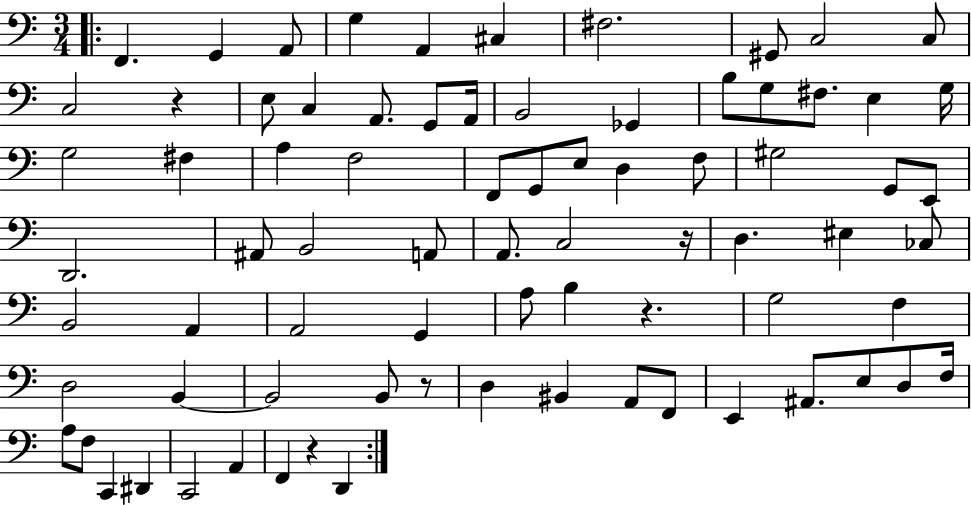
F2/q. G2/q A2/e G3/q A2/q C#3/q F#3/h. G#2/e C3/h C3/e C3/h R/q E3/e C3/q A2/e. G2/e A2/s B2/h Gb2/q B3/e G3/e F#3/e. E3/q G3/s G3/h F#3/q A3/q F3/h F2/e G2/e E3/e D3/q F3/e G#3/h G2/e E2/e D2/h. A#2/e B2/h A2/e A2/e. C3/h R/s D3/q. E#3/q Cb3/e B2/h A2/q A2/h G2/q A3/e B3/q R/q. G3/h F3/q D3/h B2/q B2/h B2/e R/e D3/q B#2/q A2/e F2/e E2/q A#2/e. E3/e D3/e F3/s A3/e F3/e C2/q D#2/q C2/h A2/q F2/q R/q D2/q